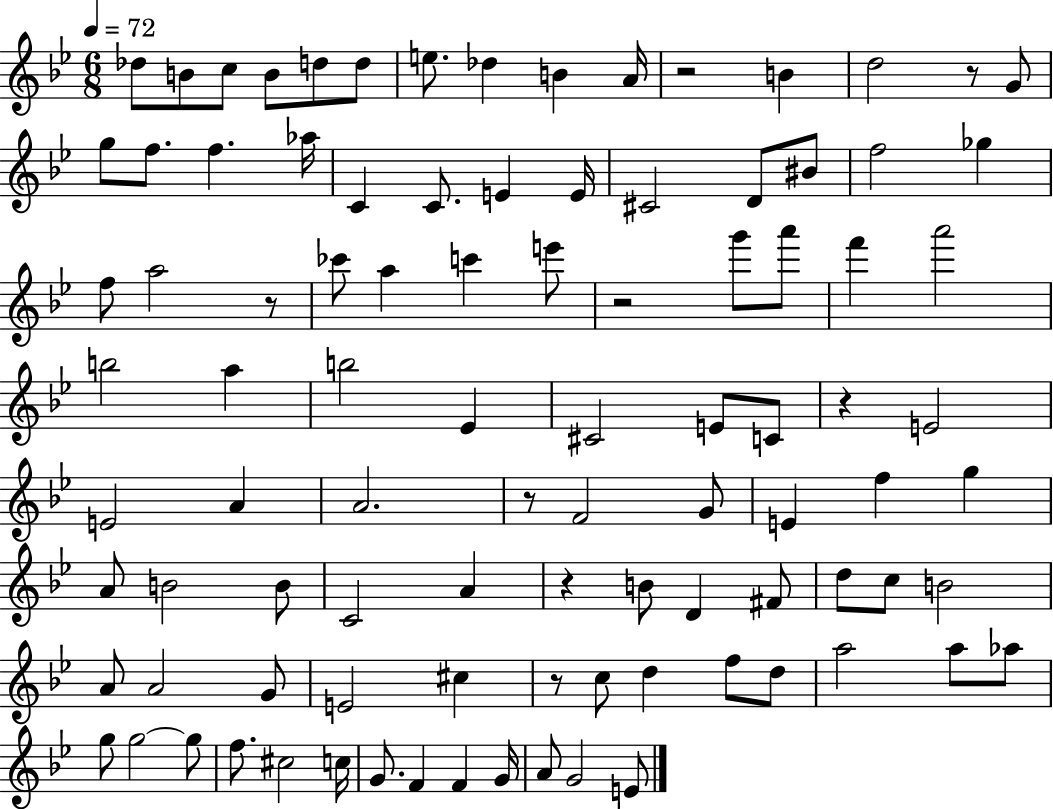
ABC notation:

X:1
T:
M:6/8
L:1/8
Q:1/4=72
K:Bb
_d =B c =B =d =d | =e3/2 _d2 =B2 A/2 | z4 =B2 | d4 z G |
g f3/2 f3 _a/2 | C2 C3/2 =E2 =E/2 | ^C4 D ^B | f4 _g2 |
f a4 z | _c' a2 =c'2 =e' | z4 g' a' | f'2 a'4 |
=b4 a2 | =b4 E2 | ^C4 =E =C | z2 =E4 |
=E4 A2 | A6 | z F4 G | =E2 f2 g2 |
A =B4 =B | C4 A2 | z2 =B D2 ^F | d c =B4 |
A A4 G | =E4 ^c2 | z c d2 f d | a4 a _a |
g g4- g | f3/2 ^c4 =c/2 | G3/2 F2 F2 G/2 | A G4 =E |]